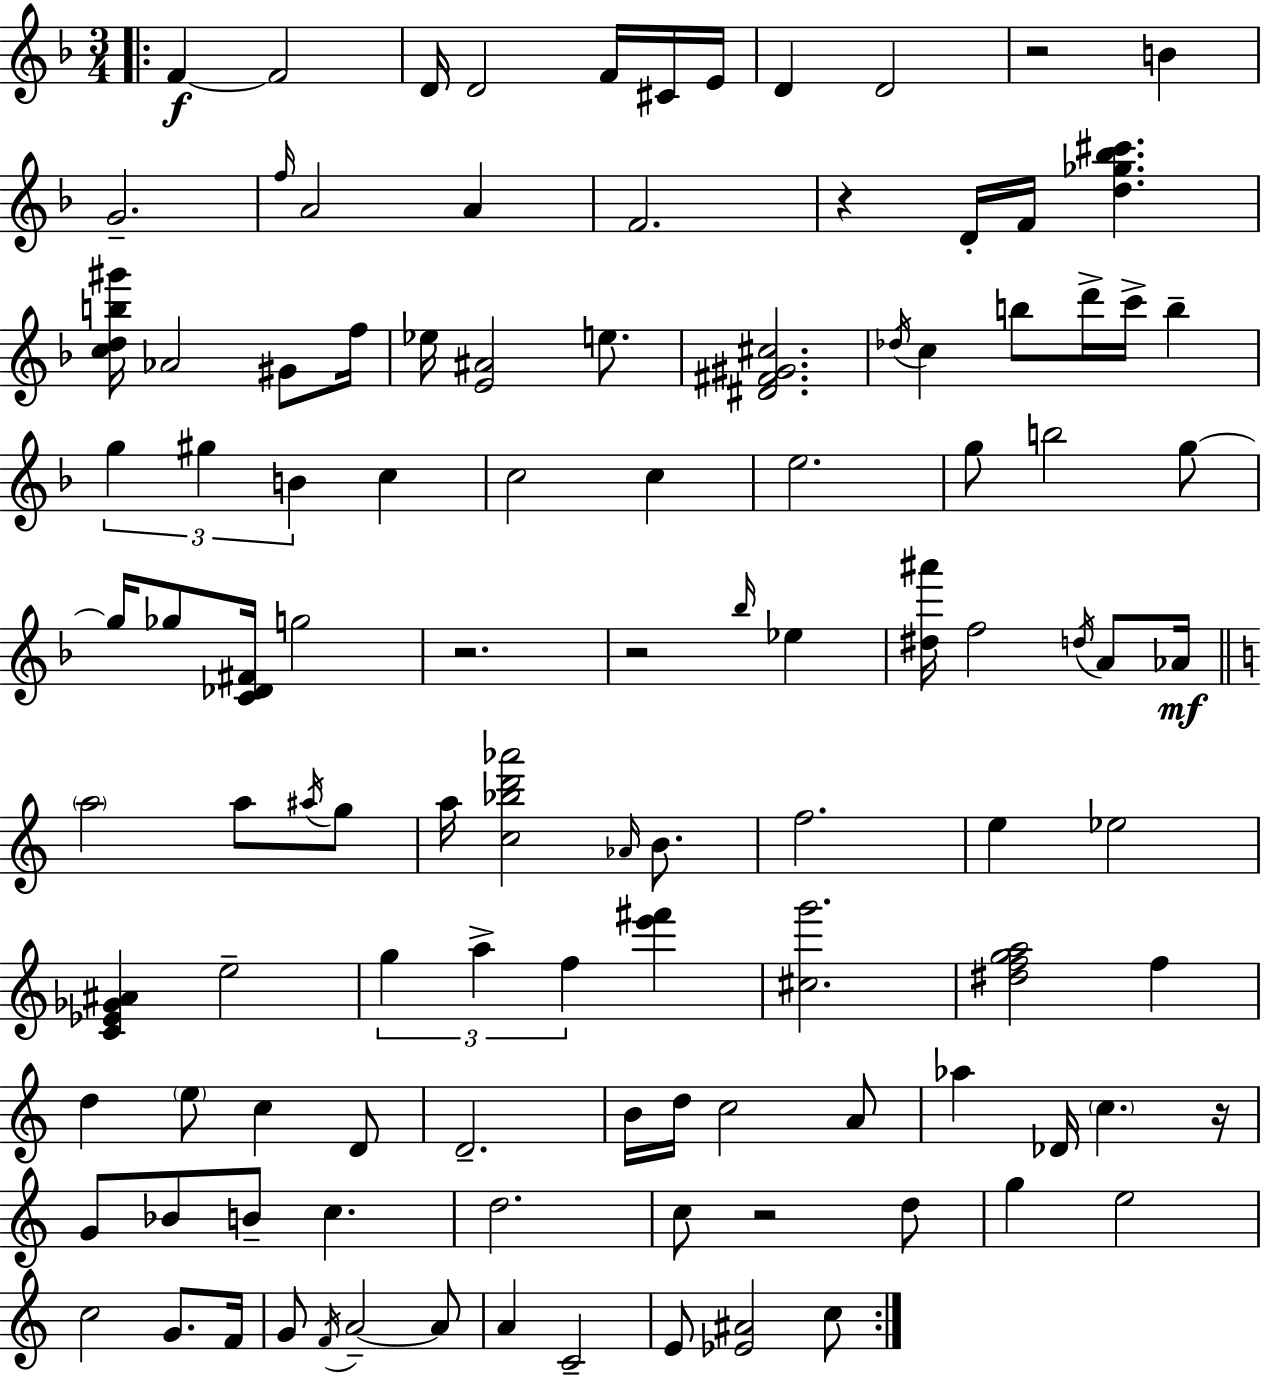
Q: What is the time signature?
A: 3/4